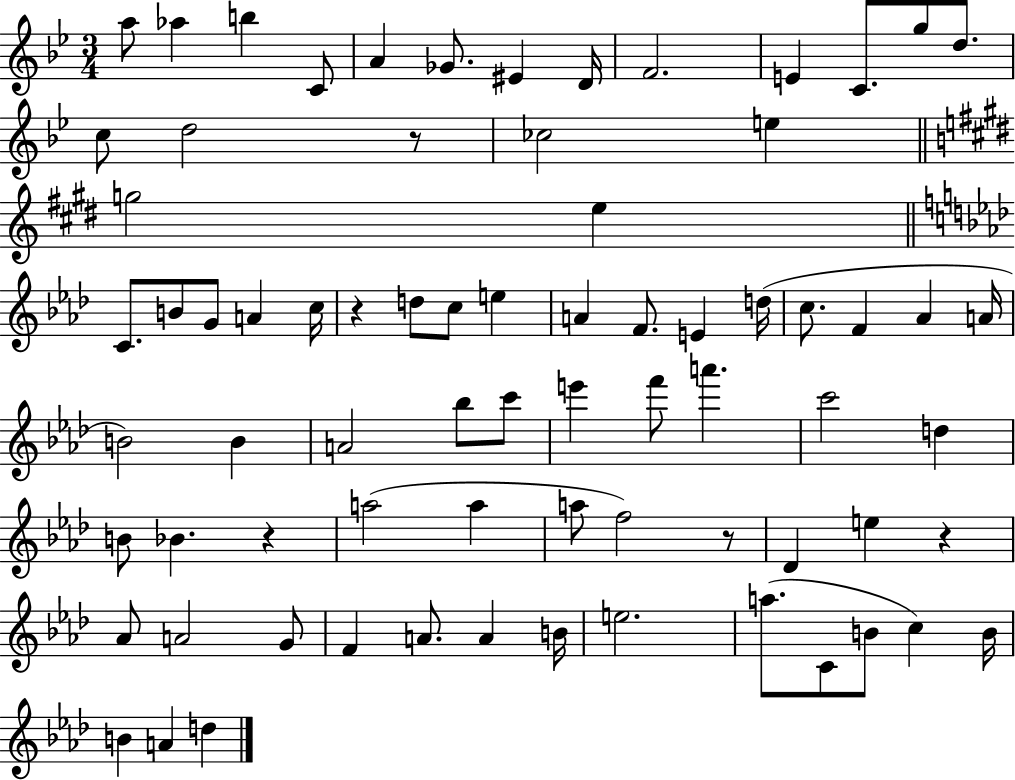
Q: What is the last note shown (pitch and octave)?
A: D5